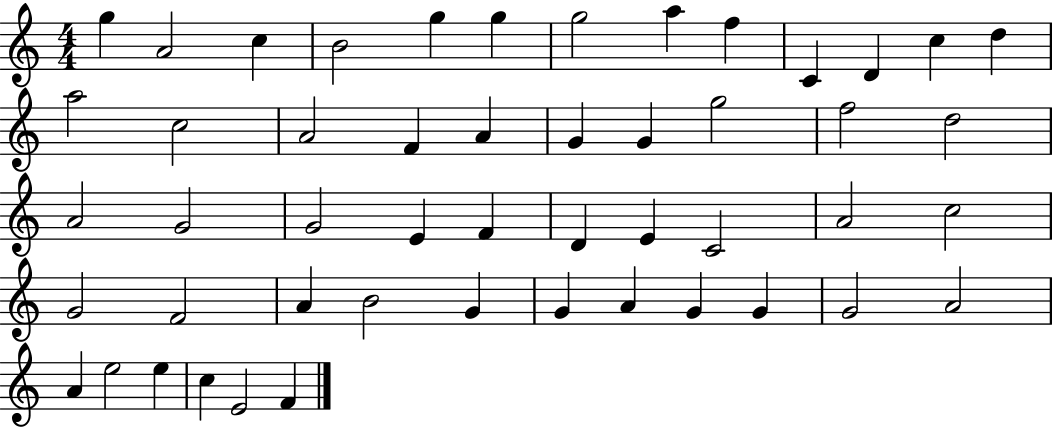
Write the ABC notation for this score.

X:1
T:
M:4/4
L:1/8
K:C
g2 A4 c2 | B4 g2 g2 | g4 a2 f2 | C2 D2 c2 d2 |
a4 c4 | A4 F2 A2 | G2 G2 g4 | f4 d4 |
A4 G4 | G4 E2 F2 | D2 E2 C4 | A4 c4 |
G4 F4 | A2 B4 G2 | G2 A2 G2 G2 | G4 A4 |
A2 e4 e2 | c2 E4 F2 |]